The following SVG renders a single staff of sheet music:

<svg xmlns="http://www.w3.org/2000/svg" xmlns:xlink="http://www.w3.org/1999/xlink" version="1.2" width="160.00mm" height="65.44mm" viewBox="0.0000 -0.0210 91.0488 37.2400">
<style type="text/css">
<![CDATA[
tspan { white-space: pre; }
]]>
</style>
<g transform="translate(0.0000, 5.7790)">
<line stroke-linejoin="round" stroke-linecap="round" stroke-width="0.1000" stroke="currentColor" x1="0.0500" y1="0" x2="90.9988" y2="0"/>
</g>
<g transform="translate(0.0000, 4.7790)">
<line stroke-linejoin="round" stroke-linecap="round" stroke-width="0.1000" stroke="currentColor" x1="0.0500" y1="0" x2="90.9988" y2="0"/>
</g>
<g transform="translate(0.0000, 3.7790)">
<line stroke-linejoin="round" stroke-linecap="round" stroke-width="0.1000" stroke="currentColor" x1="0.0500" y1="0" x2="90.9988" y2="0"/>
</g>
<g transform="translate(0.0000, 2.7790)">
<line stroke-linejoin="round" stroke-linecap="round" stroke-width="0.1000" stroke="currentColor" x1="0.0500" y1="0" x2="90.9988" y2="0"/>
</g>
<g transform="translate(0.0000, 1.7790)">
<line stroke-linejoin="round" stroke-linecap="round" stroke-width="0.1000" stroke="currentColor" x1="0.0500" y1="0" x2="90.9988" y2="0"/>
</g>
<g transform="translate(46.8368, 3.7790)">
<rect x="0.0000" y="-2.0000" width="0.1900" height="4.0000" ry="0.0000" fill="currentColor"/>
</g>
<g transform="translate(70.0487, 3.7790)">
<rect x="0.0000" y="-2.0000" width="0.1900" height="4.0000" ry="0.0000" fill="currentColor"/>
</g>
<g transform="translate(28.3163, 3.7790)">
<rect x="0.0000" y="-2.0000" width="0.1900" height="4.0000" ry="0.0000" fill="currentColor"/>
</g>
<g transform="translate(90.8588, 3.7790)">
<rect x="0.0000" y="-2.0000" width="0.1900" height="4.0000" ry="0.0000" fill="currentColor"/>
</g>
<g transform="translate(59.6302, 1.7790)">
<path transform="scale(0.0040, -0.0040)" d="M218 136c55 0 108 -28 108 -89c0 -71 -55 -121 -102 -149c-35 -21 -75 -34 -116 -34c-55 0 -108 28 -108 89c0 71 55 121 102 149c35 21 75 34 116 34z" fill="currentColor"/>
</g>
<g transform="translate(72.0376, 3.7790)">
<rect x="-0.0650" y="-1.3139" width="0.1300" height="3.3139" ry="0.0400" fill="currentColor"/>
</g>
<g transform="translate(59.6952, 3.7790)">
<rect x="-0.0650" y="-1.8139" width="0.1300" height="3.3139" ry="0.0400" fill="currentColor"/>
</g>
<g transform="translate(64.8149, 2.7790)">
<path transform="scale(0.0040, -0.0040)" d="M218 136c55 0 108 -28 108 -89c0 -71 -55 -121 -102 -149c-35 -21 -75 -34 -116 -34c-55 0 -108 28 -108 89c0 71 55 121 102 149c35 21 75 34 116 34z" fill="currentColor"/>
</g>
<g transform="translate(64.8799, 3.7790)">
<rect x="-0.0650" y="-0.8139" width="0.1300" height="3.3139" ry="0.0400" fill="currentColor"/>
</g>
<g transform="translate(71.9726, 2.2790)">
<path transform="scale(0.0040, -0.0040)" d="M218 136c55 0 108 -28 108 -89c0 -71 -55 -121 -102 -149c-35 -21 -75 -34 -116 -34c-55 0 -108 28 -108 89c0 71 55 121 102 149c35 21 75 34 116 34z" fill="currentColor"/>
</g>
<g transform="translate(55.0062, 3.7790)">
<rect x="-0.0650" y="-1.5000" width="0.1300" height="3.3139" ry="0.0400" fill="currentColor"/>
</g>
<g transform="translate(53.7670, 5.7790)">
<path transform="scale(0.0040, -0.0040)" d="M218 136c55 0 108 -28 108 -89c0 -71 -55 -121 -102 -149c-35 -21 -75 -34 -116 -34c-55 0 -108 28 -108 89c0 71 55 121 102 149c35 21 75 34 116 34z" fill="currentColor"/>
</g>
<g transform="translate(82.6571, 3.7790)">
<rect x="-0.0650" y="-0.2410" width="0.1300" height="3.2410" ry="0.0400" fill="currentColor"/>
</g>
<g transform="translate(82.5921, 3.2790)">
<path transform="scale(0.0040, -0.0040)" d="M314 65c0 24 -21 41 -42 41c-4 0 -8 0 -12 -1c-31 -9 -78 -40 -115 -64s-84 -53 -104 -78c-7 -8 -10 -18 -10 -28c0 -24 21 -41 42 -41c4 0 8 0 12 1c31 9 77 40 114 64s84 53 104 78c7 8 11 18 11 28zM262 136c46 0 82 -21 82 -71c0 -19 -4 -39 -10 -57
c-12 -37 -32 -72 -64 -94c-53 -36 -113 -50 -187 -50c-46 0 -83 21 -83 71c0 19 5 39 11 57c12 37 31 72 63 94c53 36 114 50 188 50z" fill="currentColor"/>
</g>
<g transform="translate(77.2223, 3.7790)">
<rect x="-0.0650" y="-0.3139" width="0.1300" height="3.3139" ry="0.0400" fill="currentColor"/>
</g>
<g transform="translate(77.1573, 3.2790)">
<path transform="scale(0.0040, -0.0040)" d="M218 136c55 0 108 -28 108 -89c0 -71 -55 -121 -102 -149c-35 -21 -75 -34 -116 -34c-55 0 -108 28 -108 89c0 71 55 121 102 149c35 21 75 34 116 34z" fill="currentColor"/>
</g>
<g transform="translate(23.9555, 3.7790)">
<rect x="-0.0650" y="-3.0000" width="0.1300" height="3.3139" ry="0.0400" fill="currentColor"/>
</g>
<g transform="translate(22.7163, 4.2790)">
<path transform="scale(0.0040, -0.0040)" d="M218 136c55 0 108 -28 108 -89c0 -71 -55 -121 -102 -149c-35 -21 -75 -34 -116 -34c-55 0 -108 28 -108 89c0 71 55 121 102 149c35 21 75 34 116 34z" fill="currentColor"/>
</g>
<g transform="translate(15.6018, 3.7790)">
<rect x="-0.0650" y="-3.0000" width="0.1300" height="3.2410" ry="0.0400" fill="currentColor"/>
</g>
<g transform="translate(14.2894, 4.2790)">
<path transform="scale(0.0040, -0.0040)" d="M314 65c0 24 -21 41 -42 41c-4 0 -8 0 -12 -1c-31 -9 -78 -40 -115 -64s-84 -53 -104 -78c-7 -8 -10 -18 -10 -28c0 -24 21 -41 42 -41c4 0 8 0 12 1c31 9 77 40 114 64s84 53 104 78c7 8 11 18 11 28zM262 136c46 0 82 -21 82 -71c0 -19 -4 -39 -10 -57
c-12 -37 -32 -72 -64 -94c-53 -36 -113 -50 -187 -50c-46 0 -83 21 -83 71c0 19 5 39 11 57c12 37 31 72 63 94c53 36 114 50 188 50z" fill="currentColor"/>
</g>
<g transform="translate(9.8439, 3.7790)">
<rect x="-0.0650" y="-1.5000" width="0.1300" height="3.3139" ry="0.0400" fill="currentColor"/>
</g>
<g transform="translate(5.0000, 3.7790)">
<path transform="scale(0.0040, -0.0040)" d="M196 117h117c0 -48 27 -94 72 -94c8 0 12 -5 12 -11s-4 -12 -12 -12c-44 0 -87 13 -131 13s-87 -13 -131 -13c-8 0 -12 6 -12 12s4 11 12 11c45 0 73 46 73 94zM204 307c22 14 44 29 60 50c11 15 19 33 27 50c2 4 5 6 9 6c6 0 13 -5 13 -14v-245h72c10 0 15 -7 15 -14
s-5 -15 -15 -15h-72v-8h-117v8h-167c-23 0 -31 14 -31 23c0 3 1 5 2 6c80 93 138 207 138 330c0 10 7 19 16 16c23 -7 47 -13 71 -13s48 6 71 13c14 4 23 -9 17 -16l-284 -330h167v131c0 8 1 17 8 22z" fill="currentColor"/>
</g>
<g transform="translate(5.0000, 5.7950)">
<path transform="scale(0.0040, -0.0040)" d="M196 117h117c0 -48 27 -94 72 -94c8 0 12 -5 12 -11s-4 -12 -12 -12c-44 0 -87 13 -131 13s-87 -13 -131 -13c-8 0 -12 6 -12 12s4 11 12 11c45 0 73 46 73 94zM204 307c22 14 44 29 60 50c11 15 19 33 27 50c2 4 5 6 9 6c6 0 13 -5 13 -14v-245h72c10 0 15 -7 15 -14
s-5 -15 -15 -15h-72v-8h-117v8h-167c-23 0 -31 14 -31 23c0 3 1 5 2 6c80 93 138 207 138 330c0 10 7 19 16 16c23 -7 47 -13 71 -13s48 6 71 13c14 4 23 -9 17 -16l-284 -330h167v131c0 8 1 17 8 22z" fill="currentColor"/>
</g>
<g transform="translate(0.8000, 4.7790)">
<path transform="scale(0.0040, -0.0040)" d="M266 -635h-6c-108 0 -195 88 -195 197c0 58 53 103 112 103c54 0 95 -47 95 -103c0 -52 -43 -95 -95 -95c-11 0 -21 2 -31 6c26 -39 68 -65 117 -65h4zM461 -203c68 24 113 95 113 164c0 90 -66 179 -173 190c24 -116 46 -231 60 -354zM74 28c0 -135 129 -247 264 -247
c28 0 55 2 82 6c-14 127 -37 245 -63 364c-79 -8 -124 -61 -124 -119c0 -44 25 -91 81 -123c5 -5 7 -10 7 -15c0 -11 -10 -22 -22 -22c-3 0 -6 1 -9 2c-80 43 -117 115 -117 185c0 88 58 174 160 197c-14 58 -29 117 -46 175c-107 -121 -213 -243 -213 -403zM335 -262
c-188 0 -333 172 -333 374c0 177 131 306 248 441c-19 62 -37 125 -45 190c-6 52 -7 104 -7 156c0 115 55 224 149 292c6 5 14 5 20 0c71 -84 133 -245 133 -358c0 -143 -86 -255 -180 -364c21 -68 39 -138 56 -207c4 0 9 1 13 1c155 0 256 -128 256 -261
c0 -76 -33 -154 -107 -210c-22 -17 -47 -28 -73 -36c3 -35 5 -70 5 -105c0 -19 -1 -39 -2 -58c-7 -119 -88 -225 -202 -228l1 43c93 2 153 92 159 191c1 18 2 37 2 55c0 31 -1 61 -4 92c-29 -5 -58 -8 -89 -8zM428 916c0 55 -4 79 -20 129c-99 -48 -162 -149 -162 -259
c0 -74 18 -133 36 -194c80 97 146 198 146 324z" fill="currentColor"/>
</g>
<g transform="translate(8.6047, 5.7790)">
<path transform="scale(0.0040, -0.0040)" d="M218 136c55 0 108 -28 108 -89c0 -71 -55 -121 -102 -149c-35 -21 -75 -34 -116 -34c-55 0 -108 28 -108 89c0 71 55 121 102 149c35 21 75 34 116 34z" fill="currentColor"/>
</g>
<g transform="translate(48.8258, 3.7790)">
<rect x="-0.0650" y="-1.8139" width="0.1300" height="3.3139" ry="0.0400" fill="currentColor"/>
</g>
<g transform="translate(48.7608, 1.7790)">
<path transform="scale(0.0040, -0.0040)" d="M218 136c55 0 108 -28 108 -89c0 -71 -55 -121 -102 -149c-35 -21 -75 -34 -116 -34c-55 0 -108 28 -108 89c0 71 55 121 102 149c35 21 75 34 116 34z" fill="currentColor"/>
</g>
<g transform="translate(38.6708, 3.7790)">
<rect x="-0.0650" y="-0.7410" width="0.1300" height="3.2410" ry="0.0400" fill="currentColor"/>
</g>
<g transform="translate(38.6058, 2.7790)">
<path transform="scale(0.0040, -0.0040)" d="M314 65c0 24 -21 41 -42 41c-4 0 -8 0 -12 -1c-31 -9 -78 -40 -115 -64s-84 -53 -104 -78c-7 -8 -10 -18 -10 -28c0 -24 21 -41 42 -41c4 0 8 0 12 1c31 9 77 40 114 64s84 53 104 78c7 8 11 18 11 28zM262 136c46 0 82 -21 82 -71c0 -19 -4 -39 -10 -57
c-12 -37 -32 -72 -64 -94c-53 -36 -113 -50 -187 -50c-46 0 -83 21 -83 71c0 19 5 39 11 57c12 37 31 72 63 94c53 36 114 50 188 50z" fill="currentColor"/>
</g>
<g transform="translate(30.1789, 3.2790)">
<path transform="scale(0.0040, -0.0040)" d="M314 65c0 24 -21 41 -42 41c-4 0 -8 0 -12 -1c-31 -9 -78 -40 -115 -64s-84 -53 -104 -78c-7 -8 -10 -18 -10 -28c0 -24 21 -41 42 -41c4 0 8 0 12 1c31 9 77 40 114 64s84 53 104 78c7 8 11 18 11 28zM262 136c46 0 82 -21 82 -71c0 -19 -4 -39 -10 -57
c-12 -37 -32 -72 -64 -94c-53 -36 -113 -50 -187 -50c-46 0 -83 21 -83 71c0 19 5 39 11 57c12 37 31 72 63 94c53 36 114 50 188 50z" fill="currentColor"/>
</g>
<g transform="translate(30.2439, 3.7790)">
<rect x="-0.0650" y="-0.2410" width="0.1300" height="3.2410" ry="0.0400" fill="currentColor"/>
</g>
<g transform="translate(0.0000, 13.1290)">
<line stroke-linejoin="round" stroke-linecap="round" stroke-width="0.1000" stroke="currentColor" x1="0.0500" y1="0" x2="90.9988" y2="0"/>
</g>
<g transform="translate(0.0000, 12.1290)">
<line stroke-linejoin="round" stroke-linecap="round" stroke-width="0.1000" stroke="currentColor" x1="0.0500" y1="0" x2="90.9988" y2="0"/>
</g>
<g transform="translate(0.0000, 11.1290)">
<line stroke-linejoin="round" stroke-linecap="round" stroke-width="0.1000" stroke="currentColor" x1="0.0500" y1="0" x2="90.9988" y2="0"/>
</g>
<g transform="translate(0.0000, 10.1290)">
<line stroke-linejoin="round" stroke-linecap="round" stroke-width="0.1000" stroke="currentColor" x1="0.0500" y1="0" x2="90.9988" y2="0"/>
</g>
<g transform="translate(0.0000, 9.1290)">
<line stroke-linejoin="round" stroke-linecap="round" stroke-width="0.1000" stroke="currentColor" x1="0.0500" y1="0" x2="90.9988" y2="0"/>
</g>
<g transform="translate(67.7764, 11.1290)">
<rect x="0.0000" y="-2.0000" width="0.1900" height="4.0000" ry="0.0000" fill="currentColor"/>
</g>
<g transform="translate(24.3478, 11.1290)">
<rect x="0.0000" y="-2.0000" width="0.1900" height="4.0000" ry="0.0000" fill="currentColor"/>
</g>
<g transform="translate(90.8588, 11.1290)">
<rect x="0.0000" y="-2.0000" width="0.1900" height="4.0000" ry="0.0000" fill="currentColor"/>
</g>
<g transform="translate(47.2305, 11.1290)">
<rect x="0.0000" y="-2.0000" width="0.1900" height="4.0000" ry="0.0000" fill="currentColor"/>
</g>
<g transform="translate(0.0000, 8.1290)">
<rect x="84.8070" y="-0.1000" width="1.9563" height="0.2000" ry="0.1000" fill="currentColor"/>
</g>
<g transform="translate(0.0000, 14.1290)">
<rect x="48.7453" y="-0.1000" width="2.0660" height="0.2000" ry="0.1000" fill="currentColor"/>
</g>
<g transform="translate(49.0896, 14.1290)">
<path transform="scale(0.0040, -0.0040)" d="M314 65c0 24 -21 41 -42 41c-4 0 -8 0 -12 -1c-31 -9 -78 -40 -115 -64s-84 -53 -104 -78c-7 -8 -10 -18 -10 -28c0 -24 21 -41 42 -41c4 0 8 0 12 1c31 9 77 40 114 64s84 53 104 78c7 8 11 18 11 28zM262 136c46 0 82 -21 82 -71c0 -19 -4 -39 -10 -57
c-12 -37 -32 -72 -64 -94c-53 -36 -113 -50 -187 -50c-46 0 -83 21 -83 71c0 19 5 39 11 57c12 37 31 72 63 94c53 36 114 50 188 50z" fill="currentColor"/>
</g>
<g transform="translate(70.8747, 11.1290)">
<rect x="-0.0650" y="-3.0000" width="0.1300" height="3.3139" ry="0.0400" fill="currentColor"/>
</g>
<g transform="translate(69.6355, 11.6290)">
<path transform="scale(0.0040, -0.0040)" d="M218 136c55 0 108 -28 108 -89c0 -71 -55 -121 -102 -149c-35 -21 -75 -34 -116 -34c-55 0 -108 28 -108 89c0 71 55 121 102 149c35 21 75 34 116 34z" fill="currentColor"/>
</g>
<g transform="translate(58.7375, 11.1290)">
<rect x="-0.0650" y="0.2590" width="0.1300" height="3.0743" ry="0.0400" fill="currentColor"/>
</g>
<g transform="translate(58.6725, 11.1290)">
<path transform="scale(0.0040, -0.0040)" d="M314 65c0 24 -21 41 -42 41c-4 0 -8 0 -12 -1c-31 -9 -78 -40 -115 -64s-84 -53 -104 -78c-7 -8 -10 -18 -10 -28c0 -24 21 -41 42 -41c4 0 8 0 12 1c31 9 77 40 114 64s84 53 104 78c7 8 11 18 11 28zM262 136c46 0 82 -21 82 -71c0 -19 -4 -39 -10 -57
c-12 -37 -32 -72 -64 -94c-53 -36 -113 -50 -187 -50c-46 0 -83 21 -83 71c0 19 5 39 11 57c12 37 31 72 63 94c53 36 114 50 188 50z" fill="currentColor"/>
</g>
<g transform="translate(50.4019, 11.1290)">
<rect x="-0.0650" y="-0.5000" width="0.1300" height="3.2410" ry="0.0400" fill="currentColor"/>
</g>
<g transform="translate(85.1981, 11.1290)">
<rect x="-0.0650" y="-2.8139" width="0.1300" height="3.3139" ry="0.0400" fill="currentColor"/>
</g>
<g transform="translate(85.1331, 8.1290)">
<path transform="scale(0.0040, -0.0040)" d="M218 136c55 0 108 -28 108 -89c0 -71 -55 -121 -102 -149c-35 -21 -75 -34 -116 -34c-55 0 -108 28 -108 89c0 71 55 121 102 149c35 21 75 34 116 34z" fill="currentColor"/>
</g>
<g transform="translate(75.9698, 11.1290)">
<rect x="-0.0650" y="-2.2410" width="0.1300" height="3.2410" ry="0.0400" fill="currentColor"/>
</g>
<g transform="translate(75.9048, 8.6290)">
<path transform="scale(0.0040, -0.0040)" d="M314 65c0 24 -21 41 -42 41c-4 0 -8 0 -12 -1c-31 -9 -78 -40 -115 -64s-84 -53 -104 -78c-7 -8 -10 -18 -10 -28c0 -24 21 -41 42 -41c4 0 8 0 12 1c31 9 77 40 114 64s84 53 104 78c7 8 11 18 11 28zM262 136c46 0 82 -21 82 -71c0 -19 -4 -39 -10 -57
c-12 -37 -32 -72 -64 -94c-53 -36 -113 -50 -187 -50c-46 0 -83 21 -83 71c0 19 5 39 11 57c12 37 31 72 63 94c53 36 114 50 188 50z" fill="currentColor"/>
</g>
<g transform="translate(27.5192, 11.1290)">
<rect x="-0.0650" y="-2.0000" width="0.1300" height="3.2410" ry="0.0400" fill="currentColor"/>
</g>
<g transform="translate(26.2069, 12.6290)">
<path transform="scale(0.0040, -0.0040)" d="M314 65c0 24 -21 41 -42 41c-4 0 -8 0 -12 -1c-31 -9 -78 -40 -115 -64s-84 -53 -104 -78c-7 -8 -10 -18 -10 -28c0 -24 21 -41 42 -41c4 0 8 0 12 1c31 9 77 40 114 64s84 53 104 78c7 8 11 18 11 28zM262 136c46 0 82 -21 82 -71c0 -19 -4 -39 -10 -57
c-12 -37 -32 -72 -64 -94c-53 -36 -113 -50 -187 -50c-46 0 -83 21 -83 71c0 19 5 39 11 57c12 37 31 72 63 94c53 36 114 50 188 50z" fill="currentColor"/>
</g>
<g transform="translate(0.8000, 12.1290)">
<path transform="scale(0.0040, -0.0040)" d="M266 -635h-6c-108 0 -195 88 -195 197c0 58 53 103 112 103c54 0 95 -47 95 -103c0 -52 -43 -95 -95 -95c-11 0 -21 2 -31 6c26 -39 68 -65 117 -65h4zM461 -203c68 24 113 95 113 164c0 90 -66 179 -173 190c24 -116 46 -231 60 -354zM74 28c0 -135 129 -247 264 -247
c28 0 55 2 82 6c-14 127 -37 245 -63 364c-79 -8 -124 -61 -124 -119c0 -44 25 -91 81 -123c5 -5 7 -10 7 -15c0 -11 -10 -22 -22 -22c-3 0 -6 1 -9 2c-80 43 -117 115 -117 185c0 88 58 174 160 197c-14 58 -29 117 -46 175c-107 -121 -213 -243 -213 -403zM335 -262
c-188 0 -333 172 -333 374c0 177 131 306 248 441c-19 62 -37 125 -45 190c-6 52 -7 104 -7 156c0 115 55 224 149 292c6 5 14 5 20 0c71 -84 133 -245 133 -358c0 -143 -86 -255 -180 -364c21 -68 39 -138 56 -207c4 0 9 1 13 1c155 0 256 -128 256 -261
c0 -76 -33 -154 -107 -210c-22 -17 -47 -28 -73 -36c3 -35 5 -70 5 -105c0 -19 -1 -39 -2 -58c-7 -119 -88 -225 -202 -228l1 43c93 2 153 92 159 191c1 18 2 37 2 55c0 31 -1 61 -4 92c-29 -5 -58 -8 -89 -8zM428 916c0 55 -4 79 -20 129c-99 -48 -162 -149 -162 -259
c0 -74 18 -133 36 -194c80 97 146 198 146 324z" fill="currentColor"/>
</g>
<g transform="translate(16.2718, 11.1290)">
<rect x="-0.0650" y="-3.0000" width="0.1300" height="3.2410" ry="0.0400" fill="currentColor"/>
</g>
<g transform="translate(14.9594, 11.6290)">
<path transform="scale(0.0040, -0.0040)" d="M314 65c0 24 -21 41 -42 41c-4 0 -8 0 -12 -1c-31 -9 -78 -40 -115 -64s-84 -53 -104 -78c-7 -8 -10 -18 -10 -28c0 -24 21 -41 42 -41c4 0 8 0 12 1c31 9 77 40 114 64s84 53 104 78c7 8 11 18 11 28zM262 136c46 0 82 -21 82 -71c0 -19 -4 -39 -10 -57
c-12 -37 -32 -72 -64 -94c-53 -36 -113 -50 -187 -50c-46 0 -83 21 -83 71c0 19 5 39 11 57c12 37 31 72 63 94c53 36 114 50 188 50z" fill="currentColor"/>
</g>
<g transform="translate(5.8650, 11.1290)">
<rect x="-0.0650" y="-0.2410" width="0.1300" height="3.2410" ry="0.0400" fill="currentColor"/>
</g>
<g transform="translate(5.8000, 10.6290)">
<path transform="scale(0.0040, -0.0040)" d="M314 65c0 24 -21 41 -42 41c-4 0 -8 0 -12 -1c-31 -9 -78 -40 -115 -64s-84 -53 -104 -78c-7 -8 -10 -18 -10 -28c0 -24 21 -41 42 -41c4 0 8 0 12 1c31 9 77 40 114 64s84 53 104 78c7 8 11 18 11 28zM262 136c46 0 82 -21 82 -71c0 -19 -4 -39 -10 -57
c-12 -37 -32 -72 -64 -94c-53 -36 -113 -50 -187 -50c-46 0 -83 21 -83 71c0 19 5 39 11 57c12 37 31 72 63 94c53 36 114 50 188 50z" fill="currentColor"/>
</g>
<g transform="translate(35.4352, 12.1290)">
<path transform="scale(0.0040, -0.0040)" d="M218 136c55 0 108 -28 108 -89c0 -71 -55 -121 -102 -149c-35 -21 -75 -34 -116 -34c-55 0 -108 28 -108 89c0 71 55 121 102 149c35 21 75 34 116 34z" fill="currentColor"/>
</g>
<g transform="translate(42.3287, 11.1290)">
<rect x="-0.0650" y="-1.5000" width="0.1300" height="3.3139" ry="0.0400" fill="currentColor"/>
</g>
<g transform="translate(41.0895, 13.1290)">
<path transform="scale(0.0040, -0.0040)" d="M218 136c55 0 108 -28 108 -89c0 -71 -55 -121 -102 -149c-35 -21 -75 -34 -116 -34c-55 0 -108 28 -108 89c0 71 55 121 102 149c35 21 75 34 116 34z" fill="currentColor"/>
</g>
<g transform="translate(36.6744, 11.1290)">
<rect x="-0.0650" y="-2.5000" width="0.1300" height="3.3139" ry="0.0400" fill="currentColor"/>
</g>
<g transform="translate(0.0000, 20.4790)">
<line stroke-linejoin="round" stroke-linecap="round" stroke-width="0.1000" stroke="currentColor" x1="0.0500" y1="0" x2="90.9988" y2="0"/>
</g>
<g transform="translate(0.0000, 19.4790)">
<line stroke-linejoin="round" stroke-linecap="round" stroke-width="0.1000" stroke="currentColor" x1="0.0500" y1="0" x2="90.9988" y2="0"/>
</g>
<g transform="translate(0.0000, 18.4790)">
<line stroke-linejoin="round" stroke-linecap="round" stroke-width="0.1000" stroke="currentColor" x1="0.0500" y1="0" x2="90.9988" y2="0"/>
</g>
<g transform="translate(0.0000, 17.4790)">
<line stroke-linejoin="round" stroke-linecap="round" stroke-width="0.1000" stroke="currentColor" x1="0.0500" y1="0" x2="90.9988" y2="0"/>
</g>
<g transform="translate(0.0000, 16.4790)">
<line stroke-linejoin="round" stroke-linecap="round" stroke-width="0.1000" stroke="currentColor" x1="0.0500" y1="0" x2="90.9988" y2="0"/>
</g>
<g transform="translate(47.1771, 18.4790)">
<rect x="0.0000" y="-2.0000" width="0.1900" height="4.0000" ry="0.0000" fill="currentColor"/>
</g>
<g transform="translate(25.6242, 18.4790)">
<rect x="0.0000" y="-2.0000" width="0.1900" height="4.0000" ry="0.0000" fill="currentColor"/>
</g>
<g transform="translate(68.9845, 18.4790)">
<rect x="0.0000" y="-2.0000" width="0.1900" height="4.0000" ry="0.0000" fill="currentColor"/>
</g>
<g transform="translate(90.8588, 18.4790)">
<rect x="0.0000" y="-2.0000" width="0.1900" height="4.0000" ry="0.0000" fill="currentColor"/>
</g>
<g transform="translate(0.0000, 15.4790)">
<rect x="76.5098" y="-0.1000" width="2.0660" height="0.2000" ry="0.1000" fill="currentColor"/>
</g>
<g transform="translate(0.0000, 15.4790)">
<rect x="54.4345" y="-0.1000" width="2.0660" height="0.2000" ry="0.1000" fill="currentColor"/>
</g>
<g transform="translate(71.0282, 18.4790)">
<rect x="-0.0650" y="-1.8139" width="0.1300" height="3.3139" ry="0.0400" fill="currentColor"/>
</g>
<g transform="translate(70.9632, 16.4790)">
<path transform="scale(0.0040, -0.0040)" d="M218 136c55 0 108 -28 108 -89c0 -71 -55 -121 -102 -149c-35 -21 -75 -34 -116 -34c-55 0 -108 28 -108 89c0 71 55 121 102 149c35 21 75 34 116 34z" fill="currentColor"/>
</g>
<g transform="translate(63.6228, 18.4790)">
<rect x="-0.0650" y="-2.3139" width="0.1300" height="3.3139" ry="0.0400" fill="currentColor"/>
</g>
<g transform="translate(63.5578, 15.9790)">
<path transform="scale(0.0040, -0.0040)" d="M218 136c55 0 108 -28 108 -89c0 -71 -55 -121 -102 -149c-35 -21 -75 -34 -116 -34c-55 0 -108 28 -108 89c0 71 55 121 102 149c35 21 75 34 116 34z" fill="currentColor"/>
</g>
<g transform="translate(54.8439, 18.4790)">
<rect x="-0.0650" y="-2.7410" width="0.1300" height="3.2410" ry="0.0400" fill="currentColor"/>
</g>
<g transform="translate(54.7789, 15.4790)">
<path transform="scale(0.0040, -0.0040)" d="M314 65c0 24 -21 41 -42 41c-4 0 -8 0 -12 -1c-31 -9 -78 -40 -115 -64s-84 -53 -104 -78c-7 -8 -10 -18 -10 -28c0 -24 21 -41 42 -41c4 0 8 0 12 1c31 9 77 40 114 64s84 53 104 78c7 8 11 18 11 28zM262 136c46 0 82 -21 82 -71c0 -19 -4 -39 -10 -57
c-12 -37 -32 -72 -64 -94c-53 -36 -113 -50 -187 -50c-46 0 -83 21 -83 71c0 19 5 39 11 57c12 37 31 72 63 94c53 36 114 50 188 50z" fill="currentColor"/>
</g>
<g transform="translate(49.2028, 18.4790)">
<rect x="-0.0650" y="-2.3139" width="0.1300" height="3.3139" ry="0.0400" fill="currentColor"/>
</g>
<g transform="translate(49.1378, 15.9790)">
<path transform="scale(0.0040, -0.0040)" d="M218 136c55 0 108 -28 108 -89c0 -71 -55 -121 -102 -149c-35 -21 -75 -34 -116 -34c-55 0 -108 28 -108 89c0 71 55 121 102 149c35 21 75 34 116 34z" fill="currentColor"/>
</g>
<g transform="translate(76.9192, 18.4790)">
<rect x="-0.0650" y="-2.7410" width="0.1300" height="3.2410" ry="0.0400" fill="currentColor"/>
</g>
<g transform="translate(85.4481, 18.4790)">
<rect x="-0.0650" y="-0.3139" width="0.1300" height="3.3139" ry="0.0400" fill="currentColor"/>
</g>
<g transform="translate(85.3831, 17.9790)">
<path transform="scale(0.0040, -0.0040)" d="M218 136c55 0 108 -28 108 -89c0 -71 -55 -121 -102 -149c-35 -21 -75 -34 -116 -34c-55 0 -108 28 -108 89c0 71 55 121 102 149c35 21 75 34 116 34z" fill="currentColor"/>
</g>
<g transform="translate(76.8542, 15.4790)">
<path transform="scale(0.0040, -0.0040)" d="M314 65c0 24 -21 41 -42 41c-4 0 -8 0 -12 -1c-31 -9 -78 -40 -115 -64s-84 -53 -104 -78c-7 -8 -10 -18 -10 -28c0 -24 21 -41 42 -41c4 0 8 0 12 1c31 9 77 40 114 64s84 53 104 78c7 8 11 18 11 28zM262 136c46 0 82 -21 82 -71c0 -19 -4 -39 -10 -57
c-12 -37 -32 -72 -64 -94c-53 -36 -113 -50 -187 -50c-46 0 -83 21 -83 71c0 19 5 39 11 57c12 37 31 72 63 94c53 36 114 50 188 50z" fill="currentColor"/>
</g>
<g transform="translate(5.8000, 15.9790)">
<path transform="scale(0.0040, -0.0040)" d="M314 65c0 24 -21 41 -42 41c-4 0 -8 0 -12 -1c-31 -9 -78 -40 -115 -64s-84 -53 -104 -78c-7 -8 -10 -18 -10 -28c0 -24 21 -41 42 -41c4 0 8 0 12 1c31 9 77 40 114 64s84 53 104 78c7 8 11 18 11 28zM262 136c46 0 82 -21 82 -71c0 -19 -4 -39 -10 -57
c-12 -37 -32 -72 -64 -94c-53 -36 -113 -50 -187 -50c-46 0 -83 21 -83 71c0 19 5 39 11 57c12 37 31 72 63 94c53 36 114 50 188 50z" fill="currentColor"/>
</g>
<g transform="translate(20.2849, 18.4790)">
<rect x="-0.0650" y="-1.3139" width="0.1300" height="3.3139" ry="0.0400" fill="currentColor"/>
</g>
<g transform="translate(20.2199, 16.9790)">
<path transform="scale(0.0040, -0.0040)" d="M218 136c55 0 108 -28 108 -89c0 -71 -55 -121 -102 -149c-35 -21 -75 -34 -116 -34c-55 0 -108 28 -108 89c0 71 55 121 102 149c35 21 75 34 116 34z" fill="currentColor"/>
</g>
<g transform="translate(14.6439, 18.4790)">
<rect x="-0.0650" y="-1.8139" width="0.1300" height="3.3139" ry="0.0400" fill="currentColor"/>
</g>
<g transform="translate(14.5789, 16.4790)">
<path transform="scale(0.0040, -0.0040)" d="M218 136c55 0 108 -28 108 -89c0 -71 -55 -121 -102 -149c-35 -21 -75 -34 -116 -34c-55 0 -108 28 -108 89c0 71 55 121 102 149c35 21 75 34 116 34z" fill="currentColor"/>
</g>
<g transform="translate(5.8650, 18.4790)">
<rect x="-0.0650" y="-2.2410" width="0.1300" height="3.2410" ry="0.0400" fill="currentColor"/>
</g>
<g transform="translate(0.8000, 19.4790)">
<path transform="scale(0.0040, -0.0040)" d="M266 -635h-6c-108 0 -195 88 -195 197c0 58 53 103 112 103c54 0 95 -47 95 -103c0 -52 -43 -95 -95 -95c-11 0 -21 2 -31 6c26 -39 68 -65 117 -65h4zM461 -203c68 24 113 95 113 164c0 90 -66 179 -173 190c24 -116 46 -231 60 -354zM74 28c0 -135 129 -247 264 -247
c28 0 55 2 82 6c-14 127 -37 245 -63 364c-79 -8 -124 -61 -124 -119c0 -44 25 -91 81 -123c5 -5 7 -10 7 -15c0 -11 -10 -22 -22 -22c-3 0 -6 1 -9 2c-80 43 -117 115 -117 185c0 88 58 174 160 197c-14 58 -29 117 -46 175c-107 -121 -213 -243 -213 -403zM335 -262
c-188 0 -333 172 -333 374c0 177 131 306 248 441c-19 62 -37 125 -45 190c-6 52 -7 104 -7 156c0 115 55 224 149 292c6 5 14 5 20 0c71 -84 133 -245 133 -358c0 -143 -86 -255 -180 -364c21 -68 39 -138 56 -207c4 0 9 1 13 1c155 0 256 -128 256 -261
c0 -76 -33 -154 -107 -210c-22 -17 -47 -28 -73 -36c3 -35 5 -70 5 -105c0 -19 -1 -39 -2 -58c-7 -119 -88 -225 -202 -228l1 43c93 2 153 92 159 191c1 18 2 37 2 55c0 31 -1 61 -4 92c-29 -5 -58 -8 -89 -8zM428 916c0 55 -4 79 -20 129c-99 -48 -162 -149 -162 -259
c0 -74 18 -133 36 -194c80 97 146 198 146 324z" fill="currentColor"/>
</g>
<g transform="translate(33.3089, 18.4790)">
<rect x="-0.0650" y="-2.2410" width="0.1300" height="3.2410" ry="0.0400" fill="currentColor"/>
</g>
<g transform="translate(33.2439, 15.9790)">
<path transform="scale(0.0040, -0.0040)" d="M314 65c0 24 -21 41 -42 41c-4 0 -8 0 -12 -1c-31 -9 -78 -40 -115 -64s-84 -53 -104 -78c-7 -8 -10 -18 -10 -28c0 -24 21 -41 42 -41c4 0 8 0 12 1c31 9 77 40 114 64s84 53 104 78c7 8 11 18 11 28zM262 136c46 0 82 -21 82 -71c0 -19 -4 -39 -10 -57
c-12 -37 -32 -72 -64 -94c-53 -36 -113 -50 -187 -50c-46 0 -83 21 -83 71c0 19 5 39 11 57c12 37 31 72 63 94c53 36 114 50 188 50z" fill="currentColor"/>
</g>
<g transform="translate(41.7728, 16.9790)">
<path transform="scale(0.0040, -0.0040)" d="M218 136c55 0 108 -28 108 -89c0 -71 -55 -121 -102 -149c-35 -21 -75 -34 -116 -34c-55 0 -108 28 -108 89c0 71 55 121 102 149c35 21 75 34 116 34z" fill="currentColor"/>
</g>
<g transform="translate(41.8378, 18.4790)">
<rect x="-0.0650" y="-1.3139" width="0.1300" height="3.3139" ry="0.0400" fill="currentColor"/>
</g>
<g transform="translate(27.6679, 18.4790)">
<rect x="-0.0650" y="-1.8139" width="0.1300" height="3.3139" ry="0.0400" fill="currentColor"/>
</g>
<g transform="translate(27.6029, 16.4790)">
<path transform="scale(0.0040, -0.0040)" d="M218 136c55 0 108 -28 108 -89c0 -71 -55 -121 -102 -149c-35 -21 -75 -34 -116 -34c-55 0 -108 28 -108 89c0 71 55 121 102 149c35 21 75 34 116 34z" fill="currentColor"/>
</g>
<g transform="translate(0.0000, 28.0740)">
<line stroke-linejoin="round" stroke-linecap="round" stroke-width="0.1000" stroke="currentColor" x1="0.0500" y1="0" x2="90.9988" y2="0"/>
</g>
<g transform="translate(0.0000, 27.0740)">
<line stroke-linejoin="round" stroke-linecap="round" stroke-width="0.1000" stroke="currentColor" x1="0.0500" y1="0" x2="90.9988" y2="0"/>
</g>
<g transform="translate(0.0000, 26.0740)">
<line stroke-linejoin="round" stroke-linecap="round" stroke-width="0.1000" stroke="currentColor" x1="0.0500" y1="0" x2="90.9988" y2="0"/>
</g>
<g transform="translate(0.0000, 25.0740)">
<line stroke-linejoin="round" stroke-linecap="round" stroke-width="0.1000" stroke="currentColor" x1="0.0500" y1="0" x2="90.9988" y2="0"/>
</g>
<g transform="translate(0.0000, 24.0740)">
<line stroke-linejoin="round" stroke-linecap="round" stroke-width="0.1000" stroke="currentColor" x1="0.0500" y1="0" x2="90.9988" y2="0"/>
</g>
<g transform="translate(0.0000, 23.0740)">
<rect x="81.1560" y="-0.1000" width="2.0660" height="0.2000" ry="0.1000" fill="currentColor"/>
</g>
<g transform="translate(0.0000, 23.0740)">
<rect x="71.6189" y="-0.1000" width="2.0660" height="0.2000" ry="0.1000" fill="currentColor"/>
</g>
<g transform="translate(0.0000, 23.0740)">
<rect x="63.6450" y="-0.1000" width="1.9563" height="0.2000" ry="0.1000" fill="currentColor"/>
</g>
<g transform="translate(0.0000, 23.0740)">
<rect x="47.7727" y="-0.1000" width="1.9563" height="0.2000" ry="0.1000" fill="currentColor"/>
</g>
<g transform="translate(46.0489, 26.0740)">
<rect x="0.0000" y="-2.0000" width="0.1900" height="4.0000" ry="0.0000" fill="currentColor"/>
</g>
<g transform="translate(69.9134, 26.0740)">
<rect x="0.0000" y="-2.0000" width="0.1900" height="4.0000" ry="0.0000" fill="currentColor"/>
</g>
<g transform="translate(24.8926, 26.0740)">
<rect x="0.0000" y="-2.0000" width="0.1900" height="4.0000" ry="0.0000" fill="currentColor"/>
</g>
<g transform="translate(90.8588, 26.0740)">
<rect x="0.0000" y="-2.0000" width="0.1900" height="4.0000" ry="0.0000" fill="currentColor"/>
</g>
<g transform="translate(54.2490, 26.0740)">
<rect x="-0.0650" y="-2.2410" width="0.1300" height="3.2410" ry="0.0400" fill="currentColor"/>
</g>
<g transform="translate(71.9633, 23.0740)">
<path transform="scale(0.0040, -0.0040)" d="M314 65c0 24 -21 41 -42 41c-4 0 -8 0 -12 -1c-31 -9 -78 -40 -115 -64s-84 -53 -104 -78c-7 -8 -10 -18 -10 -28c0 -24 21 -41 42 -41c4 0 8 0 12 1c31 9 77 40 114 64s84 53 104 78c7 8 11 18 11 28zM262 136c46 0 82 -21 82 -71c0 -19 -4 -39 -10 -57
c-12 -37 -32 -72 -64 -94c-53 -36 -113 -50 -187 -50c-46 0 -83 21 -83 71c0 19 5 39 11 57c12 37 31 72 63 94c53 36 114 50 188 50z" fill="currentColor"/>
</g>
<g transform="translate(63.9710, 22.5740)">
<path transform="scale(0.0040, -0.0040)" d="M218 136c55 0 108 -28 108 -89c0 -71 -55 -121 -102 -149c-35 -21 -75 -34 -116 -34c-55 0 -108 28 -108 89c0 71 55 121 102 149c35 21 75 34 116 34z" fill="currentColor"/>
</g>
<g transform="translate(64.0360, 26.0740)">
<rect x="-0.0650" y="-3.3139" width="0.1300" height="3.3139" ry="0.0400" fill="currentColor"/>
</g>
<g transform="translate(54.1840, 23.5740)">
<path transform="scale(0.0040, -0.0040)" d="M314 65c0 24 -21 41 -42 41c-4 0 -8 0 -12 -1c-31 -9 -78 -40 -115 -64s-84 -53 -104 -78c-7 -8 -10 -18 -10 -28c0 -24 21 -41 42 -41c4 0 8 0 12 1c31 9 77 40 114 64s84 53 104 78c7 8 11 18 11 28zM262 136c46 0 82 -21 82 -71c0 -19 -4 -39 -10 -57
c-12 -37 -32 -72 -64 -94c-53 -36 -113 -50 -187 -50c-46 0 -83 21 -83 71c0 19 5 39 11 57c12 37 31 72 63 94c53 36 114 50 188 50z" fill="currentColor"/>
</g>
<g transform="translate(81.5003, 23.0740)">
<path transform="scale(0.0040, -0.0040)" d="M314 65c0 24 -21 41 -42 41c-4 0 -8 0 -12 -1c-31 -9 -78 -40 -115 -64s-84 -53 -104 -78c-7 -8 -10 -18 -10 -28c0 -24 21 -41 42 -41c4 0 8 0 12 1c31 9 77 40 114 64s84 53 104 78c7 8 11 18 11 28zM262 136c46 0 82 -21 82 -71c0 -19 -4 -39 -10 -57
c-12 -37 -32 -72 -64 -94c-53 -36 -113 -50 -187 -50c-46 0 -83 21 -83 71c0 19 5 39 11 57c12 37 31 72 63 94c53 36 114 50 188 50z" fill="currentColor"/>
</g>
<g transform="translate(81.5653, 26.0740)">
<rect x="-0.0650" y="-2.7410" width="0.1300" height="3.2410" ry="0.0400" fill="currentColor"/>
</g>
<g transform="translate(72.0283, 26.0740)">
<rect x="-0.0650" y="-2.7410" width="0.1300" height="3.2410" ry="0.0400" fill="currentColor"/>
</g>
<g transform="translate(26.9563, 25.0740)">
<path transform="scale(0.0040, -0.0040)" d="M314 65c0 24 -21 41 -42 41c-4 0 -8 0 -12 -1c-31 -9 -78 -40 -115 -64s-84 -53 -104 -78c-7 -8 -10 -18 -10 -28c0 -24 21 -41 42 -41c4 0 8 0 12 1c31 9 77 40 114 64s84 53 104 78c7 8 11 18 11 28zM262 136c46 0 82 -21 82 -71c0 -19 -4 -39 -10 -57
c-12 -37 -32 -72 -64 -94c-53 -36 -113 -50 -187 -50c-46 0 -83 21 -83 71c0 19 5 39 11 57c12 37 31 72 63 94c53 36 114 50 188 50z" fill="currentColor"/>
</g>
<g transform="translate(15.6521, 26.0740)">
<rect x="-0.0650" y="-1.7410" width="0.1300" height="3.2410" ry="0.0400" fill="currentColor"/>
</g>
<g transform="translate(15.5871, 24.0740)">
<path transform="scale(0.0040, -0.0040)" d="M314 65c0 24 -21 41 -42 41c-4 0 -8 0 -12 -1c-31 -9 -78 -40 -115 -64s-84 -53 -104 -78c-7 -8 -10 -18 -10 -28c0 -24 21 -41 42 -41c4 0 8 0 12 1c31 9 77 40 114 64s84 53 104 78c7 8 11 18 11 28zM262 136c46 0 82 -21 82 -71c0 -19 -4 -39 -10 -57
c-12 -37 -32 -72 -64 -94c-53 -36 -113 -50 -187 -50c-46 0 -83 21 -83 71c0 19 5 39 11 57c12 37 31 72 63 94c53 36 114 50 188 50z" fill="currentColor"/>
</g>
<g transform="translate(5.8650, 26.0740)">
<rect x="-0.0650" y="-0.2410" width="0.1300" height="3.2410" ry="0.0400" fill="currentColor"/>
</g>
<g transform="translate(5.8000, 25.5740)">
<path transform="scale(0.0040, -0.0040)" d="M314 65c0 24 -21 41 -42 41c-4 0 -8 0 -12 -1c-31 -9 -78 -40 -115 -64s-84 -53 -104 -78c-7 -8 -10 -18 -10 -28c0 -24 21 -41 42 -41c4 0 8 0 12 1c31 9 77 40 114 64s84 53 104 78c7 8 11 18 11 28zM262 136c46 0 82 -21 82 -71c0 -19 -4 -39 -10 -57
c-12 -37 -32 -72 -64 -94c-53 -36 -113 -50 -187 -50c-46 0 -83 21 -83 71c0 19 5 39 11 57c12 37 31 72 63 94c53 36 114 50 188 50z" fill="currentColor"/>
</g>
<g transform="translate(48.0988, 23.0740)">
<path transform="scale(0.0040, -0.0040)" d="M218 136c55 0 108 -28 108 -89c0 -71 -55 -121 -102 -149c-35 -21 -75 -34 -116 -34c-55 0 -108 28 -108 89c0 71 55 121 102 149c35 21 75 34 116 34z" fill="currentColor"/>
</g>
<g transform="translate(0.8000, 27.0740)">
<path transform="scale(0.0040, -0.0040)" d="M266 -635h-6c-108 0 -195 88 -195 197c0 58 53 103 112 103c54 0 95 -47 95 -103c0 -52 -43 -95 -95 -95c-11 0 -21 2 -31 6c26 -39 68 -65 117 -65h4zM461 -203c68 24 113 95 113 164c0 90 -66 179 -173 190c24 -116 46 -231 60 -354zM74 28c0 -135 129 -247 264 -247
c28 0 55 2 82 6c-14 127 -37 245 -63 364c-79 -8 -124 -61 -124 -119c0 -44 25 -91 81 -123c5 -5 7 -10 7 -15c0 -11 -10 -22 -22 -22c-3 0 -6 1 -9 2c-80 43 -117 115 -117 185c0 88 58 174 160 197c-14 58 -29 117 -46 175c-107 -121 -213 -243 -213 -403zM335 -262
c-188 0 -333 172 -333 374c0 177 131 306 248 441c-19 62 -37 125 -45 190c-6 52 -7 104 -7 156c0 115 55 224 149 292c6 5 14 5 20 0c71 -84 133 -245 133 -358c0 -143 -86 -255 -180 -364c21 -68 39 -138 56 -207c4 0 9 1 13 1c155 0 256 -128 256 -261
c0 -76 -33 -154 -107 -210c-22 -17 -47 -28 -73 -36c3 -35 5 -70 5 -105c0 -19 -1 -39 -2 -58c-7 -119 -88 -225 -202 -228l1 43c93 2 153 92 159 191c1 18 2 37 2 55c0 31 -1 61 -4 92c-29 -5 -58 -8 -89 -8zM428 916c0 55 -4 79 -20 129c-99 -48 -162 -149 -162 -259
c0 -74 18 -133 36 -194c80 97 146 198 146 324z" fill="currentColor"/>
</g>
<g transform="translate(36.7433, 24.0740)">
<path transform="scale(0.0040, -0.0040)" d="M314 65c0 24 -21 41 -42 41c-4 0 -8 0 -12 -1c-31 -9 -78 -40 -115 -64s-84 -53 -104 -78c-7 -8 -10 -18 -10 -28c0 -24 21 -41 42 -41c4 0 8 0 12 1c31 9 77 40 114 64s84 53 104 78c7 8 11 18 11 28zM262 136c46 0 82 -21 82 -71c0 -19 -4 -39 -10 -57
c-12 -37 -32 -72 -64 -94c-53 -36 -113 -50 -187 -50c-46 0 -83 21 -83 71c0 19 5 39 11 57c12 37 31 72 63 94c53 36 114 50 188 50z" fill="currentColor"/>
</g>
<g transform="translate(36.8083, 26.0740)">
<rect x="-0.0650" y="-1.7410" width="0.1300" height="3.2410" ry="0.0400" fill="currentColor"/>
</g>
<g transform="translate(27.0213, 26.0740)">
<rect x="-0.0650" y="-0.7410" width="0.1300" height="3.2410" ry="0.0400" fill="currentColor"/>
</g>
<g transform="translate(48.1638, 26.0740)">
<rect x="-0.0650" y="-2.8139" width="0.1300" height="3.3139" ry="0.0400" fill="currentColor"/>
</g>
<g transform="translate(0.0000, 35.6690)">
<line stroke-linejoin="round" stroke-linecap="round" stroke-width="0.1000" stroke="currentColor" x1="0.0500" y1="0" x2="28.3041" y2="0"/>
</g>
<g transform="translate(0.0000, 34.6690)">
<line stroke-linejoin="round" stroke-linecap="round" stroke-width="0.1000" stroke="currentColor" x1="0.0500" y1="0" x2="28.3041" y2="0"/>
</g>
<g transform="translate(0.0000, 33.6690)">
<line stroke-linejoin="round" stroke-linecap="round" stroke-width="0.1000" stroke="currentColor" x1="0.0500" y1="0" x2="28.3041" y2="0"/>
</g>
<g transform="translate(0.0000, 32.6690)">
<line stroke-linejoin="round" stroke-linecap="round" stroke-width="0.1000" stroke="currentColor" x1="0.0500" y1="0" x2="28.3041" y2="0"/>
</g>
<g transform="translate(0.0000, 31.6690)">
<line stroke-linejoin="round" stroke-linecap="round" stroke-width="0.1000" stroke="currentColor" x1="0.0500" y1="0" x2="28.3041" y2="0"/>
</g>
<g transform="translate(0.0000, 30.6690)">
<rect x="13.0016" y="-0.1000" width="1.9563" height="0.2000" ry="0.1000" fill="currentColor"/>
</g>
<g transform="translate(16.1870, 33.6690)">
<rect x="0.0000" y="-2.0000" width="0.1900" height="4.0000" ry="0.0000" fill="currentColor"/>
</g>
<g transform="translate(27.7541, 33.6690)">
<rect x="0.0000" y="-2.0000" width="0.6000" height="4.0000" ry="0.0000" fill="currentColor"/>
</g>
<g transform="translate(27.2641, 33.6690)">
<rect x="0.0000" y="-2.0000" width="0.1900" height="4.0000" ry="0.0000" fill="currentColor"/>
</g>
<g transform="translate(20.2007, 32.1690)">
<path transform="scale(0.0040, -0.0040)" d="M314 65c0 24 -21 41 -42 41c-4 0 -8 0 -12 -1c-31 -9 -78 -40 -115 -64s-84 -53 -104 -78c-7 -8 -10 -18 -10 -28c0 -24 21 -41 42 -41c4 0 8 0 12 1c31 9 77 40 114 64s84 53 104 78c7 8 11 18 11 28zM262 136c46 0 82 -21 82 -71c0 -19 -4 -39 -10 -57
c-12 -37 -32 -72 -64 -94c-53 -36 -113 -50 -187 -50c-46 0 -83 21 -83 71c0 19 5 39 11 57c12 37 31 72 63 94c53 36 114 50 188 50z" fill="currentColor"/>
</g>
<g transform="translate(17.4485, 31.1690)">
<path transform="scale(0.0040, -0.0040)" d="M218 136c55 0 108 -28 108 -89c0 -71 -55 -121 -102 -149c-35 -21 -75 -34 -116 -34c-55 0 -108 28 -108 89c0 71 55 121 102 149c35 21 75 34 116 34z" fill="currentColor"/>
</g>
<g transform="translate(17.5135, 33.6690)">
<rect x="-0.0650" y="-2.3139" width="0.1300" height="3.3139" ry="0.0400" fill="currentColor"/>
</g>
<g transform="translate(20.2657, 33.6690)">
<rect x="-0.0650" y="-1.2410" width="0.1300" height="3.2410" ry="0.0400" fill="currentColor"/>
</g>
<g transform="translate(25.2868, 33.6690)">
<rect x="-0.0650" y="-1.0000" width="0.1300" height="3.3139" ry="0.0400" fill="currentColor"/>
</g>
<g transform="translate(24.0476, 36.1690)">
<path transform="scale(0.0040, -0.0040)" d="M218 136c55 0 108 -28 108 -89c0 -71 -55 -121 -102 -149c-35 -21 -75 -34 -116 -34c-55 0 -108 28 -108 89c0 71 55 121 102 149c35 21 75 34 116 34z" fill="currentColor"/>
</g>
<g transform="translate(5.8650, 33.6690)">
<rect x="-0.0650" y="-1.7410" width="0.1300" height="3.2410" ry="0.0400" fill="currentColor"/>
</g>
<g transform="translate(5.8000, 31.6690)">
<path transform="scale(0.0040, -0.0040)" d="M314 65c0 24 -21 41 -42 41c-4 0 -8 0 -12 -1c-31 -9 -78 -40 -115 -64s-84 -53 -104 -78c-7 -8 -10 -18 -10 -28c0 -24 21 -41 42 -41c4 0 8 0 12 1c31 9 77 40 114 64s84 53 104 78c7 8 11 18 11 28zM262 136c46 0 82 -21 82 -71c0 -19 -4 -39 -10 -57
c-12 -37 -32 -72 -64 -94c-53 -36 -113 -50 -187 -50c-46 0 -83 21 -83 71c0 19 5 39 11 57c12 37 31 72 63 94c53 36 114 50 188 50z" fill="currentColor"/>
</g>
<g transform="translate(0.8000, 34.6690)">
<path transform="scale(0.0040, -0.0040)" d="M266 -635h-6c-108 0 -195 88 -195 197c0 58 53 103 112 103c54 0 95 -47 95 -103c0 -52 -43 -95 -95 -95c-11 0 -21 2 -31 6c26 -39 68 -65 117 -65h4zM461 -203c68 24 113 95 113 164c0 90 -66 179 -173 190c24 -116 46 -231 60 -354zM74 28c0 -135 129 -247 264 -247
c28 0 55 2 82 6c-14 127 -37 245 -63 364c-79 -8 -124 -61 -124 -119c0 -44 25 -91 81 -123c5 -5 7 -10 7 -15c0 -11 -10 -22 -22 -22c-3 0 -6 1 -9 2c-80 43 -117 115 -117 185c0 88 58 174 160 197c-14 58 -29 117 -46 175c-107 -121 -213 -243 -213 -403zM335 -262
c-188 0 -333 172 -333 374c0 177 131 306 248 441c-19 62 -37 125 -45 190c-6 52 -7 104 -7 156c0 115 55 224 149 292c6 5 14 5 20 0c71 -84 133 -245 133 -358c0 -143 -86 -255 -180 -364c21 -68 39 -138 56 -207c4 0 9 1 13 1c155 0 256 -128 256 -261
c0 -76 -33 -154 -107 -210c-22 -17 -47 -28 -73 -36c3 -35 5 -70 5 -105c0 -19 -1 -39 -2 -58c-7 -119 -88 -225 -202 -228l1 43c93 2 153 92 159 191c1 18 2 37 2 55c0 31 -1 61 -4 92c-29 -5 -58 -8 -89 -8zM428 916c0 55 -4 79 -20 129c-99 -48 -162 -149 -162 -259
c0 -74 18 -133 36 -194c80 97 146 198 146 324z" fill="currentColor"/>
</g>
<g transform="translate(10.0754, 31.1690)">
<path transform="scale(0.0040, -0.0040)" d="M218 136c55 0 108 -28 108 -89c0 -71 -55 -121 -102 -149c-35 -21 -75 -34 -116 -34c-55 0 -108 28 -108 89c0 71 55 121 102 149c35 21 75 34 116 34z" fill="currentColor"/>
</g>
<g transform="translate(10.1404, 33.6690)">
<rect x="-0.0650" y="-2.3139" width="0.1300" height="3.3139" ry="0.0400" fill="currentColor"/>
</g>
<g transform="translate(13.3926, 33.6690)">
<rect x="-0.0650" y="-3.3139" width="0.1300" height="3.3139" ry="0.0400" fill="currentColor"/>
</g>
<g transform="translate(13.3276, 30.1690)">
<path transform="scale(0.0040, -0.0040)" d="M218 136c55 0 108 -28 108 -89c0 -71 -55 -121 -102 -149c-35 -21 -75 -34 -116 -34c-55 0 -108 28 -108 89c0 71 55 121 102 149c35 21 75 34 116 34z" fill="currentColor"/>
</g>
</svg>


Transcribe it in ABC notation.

X:1
T:
M:4/4
L:1/8
K:C
E2 A4 A2 | c4 d4 | f2 E2 f2 d2 | e2 c2 c4 |
c4 A4 | F4 G2 E2 | C4 B4 | A2 g4 a2 |
g4 f2 e2 | f2 g4 e2 | g2 a4 g2 | f2 a4 c2 |
c4 f4 | d4 f4 | a2 g4 b2 | a4 a4 |
f4 g2 b2 | g2 e4 D2 |]